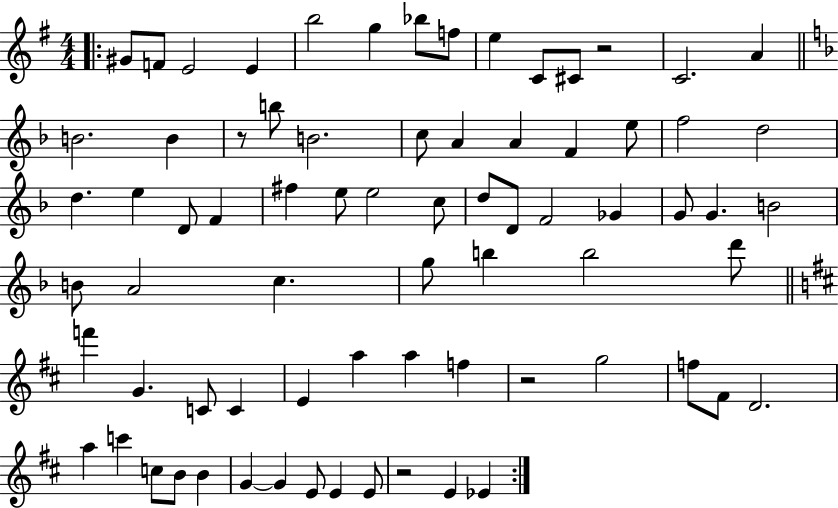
G#4/e F4/e E4/h E4/q B5/h G5/q Bb5/e F5/e E5/q C4/e C#4/e R/h C4/h. A4/q B4/h. B4/q R/e B5/e B4/h. C5/e A4/q A4/q F4/q E5/e F5/h D5/h D5/q. E5/q D4/e F4/q F#5/q E5/e E5/h C5/e D5/e D4/e F4/h Gb4/q G4/e G4/q. B4/h B4/e A4/h C5/q. G5/e B5/q B5/h D6/e F6/q G4/q. C4/e C4/q E4/q A5/q A5/q F5/q R/h G5/h F5/e F#4/e D4/h. A5/q C6/q C5/e B4/e B4/q G4/q G4/q E4/e E4/q E4/e R/h E4/q Eb4/q